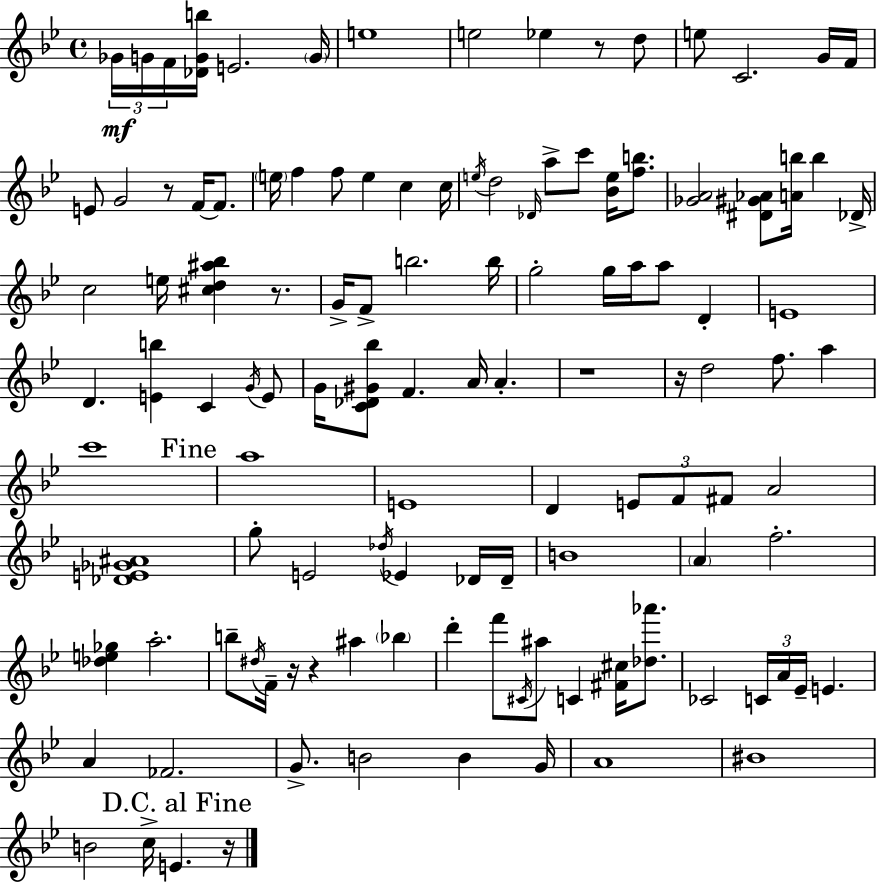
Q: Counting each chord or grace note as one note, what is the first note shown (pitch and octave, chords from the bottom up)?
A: Gb4